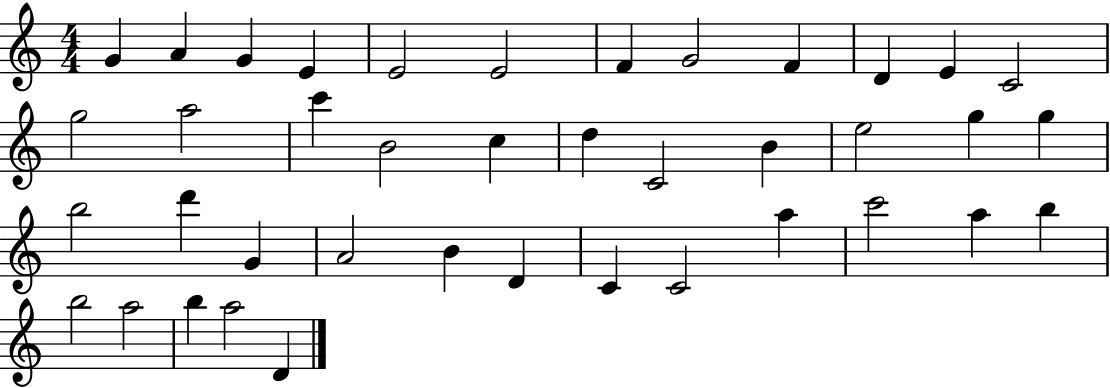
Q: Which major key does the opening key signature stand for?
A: C major